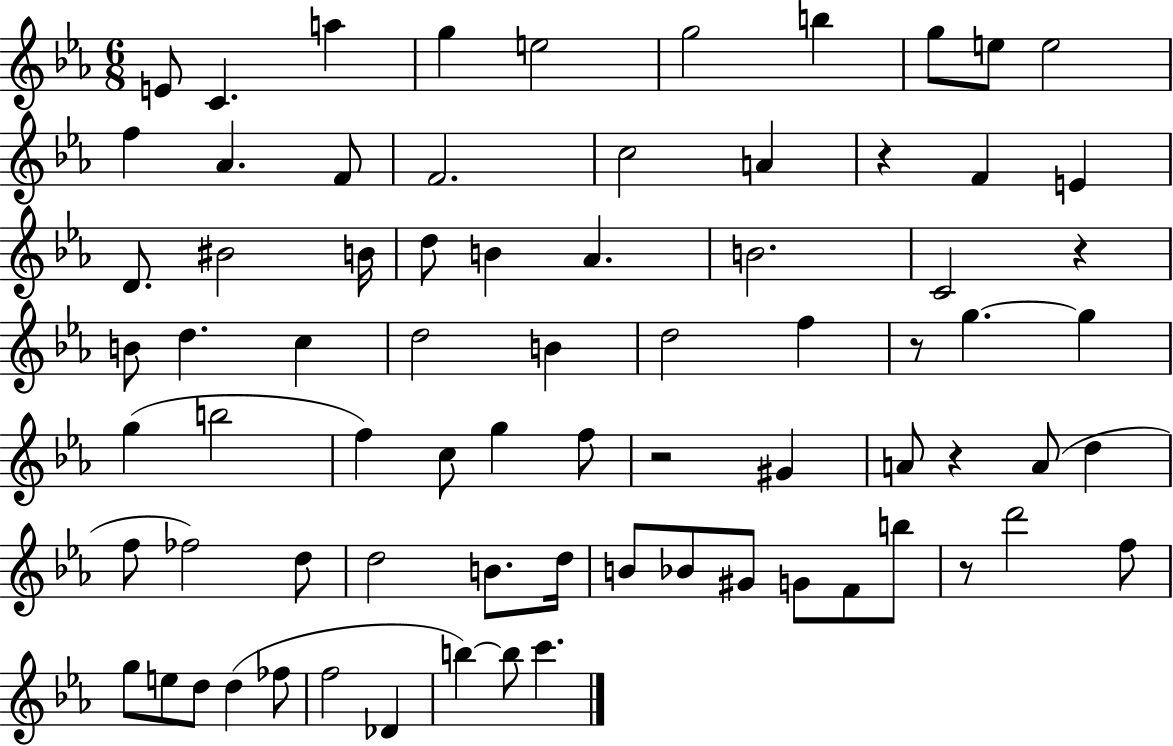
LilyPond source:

{
  \clef treble
  \numericTimeSignature
  \time 6/8
  \key ees \major
  e'8 c'4. a''4 | g''4 e''2 | g''2 b''4 | g''8 e''8 e''2 | \break f''4 aes'4. f'8 | f'2. | c''2 a'4 | r4 f'4 e'4 | \break d'8. bis'2 b'16 | d''8 b'4 aes'4. | b'2. | c'2 r4 | \break b'8 d''4. c''4 | d''2 b'4 | d''2 f''4 | r8 g''4.~ g''4 | \break g''4( b''2 | f''4) c''8 g''4 f''8 | r2 gis'4 | a'8 r4 a'8( d''4 | \break f''8 fes''2) d''8 | d''2 b'8. d''16 | b'8 bes'8 gis'8 g'8 f'8 b''8 | r8 d'''2 f''8 | \break g''8 e''8 d''8 d''4( fes''8 | f''2 des'4 | b''4~) b''8 c'''4. | \bar "|."
}